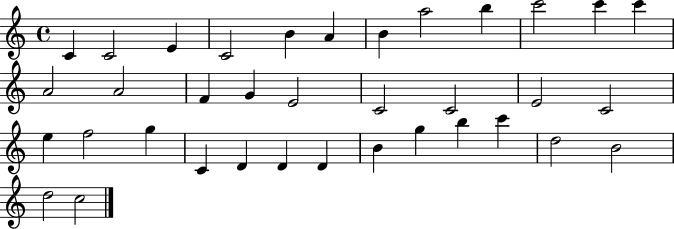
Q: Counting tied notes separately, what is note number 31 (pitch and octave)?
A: B5